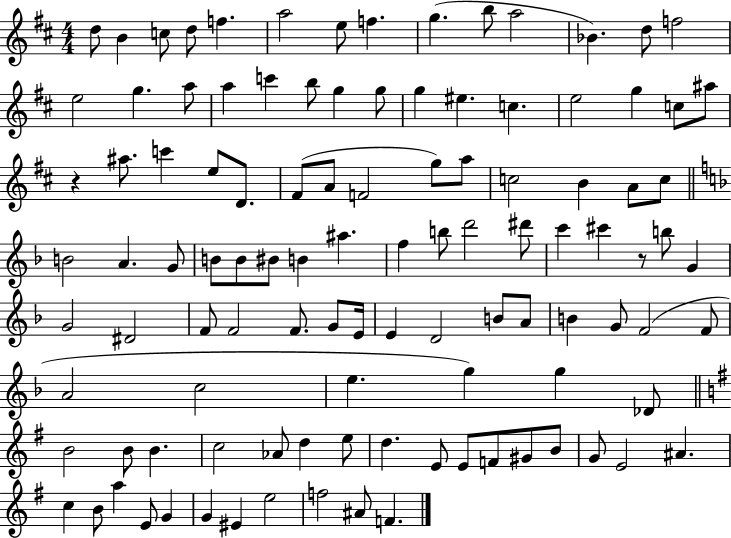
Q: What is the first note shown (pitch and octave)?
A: D5